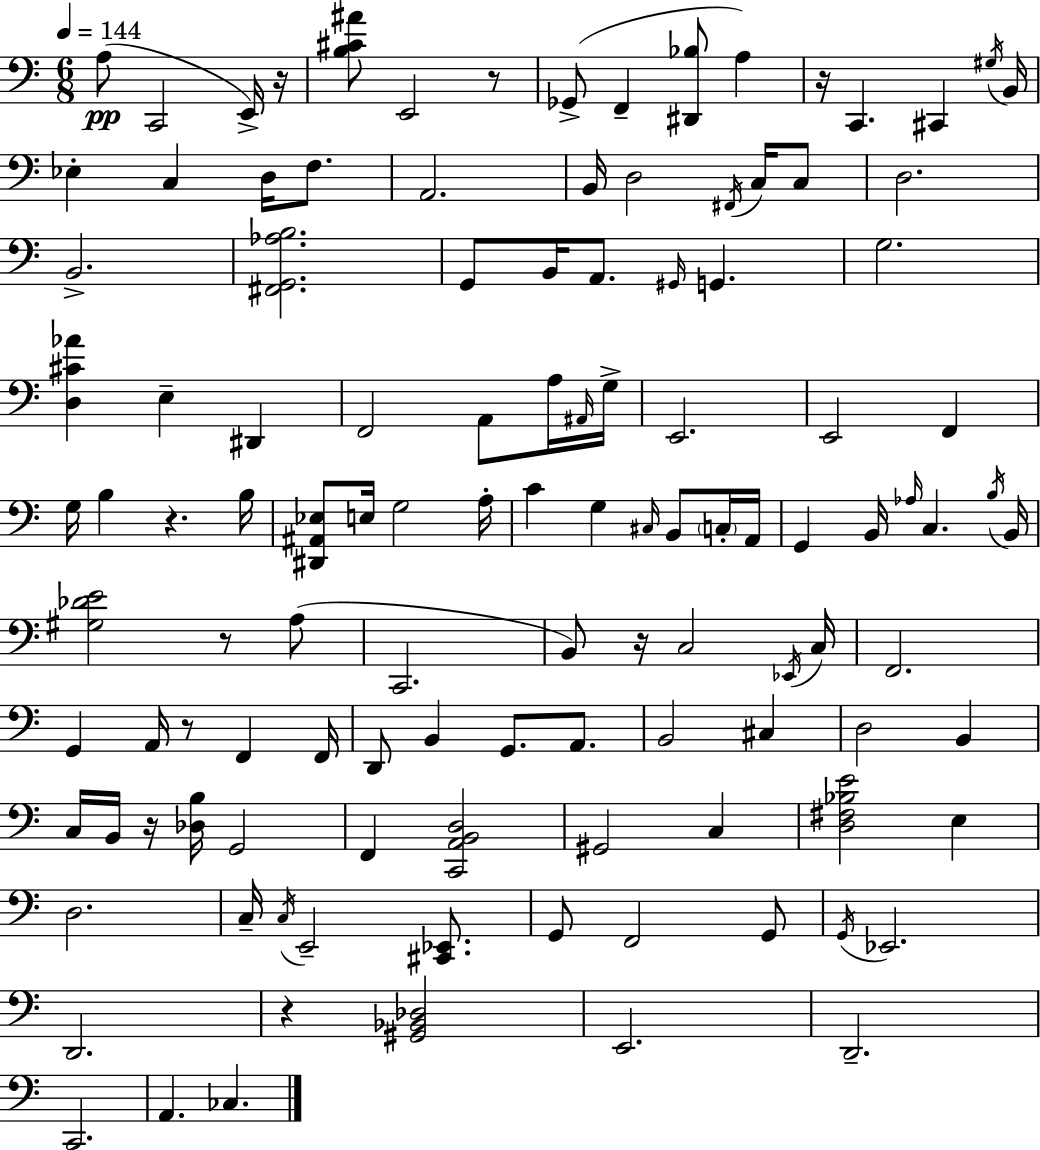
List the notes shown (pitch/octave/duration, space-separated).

A3/e C2/h E2/s R/s [B3,C#4,A#4]/e E2/h R/e Gb2/e F2/q [D#2,Bb3]/e A3/q R/s C2/q. C#2/q {G#3/s} B2/s Eb3/q C3/q D3/s F3/e. A2/h. B2/s D3/h {F#2/s} C3/s C3/e D3/h. B2/h. [F#2,G2,Ab3,B3]/h. G2/e B2/s A2/e. {G#2/s} G2/q. G3/h. [D3,C#4,Ab4]/q E3/q D#2/q F2/h A2/e A3/s {A#2/s} G3/s E2/h. E2/h F2/q G3/s B3/q R/q. B3/s [D#2,A#2,Eb3]/e E3/s G3/h A3/s C4/q G3/q {C#3/s} B2/e C3/s A2/s G2/q B2/s {Ab3/s} C3/q. {B3/s} B2/s [G#3,Db4,E4]/h R/e A3/e C2/h. B2/e R/s C3/h {Eb2/s} C3/s F2/h. G2/q A2/s R/e F2/q F2/s D2/e B2/q G2/e. A2/e. B2/h C#3/q D3/h B2/q C3/s B2/s R/s [Db3,B3]/s G2/h F2/q [C2,A2,B2,D3]/h G#2/h C3/q [D3,F#3,Bb3,E4]/h E3/q D3/h. C3/s {C3/s} E2/h [C#2,Eb2]/e. G2/e F2/h G2/e {G2/s} Eb2/h. D2/h. R/q [G#2,Bb2,Db3]/h E2/h. D2/h. C2/h. A2/q. Cb3/q.